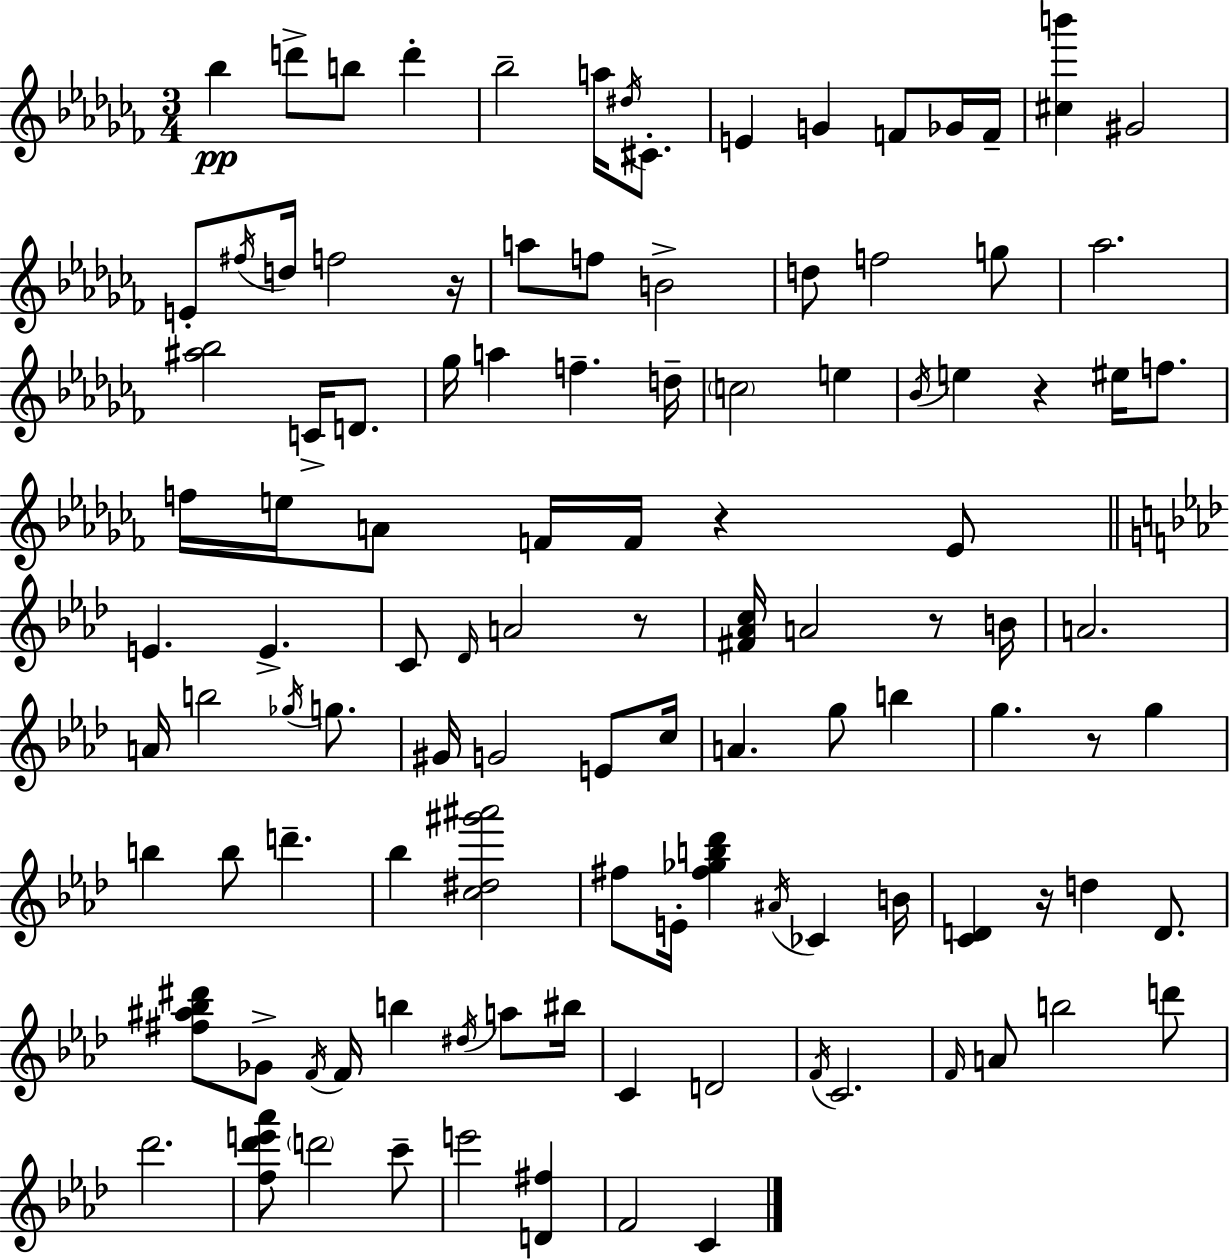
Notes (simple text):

Bb5/q D6/e B5/e D6/q Bb5/h A5/s {D#5/s} C#4/e. E4/q G4/q F4/e Gb4/s F4/s [C#5,B6]/q G#4/h E4/e {F#5/s} D5/s F5/h R/s A5/e F5/e B4/h D5/e F5/h G5/e Ab5/h. [A#5,Bb5]/h C4/s D4/e. Gb5/s A5/q F5/q. D5/s C5/h E5/q {Bb4/s} E5/q R/q E#5/s F5/e. F5/s E5/s A4/e F4/s F4/s R/q Eb4/e E4/q. E4/q. C4/e {Db4/s} A4/h R/e [F#4,Ab4,C5]/s A4/h R/e B4/s A4/h. A4/s B5/h {Gb5/s} G5/e. G#4/s G4/h E4/e C5/s A4/q. G5/e B5/q G5/q. R/e G5/q B5/q B5/e D6/q. Bb5/q [C5,D#5,G#6,A#6]/h F#5/e E4/s [F#5,Gb5,B5,Db6]/q {A#4/s} Cb4/q B4/s [C4,D4]/q R/s D5/q D4/e. [F#5,A#5,Bb5,D#6]/e Gb4/e {F4/s} F4/s B5/q {D#5/s} A5/e B#5/s C4/q D4/h {F4/s} C4/h. {F4/s} A4/e B5/h D6/e Db6/h. [F5,Db6,E6,Ab6]/e D6/h C6/e E6/h [D4,F#5]/q F4/h C4/q